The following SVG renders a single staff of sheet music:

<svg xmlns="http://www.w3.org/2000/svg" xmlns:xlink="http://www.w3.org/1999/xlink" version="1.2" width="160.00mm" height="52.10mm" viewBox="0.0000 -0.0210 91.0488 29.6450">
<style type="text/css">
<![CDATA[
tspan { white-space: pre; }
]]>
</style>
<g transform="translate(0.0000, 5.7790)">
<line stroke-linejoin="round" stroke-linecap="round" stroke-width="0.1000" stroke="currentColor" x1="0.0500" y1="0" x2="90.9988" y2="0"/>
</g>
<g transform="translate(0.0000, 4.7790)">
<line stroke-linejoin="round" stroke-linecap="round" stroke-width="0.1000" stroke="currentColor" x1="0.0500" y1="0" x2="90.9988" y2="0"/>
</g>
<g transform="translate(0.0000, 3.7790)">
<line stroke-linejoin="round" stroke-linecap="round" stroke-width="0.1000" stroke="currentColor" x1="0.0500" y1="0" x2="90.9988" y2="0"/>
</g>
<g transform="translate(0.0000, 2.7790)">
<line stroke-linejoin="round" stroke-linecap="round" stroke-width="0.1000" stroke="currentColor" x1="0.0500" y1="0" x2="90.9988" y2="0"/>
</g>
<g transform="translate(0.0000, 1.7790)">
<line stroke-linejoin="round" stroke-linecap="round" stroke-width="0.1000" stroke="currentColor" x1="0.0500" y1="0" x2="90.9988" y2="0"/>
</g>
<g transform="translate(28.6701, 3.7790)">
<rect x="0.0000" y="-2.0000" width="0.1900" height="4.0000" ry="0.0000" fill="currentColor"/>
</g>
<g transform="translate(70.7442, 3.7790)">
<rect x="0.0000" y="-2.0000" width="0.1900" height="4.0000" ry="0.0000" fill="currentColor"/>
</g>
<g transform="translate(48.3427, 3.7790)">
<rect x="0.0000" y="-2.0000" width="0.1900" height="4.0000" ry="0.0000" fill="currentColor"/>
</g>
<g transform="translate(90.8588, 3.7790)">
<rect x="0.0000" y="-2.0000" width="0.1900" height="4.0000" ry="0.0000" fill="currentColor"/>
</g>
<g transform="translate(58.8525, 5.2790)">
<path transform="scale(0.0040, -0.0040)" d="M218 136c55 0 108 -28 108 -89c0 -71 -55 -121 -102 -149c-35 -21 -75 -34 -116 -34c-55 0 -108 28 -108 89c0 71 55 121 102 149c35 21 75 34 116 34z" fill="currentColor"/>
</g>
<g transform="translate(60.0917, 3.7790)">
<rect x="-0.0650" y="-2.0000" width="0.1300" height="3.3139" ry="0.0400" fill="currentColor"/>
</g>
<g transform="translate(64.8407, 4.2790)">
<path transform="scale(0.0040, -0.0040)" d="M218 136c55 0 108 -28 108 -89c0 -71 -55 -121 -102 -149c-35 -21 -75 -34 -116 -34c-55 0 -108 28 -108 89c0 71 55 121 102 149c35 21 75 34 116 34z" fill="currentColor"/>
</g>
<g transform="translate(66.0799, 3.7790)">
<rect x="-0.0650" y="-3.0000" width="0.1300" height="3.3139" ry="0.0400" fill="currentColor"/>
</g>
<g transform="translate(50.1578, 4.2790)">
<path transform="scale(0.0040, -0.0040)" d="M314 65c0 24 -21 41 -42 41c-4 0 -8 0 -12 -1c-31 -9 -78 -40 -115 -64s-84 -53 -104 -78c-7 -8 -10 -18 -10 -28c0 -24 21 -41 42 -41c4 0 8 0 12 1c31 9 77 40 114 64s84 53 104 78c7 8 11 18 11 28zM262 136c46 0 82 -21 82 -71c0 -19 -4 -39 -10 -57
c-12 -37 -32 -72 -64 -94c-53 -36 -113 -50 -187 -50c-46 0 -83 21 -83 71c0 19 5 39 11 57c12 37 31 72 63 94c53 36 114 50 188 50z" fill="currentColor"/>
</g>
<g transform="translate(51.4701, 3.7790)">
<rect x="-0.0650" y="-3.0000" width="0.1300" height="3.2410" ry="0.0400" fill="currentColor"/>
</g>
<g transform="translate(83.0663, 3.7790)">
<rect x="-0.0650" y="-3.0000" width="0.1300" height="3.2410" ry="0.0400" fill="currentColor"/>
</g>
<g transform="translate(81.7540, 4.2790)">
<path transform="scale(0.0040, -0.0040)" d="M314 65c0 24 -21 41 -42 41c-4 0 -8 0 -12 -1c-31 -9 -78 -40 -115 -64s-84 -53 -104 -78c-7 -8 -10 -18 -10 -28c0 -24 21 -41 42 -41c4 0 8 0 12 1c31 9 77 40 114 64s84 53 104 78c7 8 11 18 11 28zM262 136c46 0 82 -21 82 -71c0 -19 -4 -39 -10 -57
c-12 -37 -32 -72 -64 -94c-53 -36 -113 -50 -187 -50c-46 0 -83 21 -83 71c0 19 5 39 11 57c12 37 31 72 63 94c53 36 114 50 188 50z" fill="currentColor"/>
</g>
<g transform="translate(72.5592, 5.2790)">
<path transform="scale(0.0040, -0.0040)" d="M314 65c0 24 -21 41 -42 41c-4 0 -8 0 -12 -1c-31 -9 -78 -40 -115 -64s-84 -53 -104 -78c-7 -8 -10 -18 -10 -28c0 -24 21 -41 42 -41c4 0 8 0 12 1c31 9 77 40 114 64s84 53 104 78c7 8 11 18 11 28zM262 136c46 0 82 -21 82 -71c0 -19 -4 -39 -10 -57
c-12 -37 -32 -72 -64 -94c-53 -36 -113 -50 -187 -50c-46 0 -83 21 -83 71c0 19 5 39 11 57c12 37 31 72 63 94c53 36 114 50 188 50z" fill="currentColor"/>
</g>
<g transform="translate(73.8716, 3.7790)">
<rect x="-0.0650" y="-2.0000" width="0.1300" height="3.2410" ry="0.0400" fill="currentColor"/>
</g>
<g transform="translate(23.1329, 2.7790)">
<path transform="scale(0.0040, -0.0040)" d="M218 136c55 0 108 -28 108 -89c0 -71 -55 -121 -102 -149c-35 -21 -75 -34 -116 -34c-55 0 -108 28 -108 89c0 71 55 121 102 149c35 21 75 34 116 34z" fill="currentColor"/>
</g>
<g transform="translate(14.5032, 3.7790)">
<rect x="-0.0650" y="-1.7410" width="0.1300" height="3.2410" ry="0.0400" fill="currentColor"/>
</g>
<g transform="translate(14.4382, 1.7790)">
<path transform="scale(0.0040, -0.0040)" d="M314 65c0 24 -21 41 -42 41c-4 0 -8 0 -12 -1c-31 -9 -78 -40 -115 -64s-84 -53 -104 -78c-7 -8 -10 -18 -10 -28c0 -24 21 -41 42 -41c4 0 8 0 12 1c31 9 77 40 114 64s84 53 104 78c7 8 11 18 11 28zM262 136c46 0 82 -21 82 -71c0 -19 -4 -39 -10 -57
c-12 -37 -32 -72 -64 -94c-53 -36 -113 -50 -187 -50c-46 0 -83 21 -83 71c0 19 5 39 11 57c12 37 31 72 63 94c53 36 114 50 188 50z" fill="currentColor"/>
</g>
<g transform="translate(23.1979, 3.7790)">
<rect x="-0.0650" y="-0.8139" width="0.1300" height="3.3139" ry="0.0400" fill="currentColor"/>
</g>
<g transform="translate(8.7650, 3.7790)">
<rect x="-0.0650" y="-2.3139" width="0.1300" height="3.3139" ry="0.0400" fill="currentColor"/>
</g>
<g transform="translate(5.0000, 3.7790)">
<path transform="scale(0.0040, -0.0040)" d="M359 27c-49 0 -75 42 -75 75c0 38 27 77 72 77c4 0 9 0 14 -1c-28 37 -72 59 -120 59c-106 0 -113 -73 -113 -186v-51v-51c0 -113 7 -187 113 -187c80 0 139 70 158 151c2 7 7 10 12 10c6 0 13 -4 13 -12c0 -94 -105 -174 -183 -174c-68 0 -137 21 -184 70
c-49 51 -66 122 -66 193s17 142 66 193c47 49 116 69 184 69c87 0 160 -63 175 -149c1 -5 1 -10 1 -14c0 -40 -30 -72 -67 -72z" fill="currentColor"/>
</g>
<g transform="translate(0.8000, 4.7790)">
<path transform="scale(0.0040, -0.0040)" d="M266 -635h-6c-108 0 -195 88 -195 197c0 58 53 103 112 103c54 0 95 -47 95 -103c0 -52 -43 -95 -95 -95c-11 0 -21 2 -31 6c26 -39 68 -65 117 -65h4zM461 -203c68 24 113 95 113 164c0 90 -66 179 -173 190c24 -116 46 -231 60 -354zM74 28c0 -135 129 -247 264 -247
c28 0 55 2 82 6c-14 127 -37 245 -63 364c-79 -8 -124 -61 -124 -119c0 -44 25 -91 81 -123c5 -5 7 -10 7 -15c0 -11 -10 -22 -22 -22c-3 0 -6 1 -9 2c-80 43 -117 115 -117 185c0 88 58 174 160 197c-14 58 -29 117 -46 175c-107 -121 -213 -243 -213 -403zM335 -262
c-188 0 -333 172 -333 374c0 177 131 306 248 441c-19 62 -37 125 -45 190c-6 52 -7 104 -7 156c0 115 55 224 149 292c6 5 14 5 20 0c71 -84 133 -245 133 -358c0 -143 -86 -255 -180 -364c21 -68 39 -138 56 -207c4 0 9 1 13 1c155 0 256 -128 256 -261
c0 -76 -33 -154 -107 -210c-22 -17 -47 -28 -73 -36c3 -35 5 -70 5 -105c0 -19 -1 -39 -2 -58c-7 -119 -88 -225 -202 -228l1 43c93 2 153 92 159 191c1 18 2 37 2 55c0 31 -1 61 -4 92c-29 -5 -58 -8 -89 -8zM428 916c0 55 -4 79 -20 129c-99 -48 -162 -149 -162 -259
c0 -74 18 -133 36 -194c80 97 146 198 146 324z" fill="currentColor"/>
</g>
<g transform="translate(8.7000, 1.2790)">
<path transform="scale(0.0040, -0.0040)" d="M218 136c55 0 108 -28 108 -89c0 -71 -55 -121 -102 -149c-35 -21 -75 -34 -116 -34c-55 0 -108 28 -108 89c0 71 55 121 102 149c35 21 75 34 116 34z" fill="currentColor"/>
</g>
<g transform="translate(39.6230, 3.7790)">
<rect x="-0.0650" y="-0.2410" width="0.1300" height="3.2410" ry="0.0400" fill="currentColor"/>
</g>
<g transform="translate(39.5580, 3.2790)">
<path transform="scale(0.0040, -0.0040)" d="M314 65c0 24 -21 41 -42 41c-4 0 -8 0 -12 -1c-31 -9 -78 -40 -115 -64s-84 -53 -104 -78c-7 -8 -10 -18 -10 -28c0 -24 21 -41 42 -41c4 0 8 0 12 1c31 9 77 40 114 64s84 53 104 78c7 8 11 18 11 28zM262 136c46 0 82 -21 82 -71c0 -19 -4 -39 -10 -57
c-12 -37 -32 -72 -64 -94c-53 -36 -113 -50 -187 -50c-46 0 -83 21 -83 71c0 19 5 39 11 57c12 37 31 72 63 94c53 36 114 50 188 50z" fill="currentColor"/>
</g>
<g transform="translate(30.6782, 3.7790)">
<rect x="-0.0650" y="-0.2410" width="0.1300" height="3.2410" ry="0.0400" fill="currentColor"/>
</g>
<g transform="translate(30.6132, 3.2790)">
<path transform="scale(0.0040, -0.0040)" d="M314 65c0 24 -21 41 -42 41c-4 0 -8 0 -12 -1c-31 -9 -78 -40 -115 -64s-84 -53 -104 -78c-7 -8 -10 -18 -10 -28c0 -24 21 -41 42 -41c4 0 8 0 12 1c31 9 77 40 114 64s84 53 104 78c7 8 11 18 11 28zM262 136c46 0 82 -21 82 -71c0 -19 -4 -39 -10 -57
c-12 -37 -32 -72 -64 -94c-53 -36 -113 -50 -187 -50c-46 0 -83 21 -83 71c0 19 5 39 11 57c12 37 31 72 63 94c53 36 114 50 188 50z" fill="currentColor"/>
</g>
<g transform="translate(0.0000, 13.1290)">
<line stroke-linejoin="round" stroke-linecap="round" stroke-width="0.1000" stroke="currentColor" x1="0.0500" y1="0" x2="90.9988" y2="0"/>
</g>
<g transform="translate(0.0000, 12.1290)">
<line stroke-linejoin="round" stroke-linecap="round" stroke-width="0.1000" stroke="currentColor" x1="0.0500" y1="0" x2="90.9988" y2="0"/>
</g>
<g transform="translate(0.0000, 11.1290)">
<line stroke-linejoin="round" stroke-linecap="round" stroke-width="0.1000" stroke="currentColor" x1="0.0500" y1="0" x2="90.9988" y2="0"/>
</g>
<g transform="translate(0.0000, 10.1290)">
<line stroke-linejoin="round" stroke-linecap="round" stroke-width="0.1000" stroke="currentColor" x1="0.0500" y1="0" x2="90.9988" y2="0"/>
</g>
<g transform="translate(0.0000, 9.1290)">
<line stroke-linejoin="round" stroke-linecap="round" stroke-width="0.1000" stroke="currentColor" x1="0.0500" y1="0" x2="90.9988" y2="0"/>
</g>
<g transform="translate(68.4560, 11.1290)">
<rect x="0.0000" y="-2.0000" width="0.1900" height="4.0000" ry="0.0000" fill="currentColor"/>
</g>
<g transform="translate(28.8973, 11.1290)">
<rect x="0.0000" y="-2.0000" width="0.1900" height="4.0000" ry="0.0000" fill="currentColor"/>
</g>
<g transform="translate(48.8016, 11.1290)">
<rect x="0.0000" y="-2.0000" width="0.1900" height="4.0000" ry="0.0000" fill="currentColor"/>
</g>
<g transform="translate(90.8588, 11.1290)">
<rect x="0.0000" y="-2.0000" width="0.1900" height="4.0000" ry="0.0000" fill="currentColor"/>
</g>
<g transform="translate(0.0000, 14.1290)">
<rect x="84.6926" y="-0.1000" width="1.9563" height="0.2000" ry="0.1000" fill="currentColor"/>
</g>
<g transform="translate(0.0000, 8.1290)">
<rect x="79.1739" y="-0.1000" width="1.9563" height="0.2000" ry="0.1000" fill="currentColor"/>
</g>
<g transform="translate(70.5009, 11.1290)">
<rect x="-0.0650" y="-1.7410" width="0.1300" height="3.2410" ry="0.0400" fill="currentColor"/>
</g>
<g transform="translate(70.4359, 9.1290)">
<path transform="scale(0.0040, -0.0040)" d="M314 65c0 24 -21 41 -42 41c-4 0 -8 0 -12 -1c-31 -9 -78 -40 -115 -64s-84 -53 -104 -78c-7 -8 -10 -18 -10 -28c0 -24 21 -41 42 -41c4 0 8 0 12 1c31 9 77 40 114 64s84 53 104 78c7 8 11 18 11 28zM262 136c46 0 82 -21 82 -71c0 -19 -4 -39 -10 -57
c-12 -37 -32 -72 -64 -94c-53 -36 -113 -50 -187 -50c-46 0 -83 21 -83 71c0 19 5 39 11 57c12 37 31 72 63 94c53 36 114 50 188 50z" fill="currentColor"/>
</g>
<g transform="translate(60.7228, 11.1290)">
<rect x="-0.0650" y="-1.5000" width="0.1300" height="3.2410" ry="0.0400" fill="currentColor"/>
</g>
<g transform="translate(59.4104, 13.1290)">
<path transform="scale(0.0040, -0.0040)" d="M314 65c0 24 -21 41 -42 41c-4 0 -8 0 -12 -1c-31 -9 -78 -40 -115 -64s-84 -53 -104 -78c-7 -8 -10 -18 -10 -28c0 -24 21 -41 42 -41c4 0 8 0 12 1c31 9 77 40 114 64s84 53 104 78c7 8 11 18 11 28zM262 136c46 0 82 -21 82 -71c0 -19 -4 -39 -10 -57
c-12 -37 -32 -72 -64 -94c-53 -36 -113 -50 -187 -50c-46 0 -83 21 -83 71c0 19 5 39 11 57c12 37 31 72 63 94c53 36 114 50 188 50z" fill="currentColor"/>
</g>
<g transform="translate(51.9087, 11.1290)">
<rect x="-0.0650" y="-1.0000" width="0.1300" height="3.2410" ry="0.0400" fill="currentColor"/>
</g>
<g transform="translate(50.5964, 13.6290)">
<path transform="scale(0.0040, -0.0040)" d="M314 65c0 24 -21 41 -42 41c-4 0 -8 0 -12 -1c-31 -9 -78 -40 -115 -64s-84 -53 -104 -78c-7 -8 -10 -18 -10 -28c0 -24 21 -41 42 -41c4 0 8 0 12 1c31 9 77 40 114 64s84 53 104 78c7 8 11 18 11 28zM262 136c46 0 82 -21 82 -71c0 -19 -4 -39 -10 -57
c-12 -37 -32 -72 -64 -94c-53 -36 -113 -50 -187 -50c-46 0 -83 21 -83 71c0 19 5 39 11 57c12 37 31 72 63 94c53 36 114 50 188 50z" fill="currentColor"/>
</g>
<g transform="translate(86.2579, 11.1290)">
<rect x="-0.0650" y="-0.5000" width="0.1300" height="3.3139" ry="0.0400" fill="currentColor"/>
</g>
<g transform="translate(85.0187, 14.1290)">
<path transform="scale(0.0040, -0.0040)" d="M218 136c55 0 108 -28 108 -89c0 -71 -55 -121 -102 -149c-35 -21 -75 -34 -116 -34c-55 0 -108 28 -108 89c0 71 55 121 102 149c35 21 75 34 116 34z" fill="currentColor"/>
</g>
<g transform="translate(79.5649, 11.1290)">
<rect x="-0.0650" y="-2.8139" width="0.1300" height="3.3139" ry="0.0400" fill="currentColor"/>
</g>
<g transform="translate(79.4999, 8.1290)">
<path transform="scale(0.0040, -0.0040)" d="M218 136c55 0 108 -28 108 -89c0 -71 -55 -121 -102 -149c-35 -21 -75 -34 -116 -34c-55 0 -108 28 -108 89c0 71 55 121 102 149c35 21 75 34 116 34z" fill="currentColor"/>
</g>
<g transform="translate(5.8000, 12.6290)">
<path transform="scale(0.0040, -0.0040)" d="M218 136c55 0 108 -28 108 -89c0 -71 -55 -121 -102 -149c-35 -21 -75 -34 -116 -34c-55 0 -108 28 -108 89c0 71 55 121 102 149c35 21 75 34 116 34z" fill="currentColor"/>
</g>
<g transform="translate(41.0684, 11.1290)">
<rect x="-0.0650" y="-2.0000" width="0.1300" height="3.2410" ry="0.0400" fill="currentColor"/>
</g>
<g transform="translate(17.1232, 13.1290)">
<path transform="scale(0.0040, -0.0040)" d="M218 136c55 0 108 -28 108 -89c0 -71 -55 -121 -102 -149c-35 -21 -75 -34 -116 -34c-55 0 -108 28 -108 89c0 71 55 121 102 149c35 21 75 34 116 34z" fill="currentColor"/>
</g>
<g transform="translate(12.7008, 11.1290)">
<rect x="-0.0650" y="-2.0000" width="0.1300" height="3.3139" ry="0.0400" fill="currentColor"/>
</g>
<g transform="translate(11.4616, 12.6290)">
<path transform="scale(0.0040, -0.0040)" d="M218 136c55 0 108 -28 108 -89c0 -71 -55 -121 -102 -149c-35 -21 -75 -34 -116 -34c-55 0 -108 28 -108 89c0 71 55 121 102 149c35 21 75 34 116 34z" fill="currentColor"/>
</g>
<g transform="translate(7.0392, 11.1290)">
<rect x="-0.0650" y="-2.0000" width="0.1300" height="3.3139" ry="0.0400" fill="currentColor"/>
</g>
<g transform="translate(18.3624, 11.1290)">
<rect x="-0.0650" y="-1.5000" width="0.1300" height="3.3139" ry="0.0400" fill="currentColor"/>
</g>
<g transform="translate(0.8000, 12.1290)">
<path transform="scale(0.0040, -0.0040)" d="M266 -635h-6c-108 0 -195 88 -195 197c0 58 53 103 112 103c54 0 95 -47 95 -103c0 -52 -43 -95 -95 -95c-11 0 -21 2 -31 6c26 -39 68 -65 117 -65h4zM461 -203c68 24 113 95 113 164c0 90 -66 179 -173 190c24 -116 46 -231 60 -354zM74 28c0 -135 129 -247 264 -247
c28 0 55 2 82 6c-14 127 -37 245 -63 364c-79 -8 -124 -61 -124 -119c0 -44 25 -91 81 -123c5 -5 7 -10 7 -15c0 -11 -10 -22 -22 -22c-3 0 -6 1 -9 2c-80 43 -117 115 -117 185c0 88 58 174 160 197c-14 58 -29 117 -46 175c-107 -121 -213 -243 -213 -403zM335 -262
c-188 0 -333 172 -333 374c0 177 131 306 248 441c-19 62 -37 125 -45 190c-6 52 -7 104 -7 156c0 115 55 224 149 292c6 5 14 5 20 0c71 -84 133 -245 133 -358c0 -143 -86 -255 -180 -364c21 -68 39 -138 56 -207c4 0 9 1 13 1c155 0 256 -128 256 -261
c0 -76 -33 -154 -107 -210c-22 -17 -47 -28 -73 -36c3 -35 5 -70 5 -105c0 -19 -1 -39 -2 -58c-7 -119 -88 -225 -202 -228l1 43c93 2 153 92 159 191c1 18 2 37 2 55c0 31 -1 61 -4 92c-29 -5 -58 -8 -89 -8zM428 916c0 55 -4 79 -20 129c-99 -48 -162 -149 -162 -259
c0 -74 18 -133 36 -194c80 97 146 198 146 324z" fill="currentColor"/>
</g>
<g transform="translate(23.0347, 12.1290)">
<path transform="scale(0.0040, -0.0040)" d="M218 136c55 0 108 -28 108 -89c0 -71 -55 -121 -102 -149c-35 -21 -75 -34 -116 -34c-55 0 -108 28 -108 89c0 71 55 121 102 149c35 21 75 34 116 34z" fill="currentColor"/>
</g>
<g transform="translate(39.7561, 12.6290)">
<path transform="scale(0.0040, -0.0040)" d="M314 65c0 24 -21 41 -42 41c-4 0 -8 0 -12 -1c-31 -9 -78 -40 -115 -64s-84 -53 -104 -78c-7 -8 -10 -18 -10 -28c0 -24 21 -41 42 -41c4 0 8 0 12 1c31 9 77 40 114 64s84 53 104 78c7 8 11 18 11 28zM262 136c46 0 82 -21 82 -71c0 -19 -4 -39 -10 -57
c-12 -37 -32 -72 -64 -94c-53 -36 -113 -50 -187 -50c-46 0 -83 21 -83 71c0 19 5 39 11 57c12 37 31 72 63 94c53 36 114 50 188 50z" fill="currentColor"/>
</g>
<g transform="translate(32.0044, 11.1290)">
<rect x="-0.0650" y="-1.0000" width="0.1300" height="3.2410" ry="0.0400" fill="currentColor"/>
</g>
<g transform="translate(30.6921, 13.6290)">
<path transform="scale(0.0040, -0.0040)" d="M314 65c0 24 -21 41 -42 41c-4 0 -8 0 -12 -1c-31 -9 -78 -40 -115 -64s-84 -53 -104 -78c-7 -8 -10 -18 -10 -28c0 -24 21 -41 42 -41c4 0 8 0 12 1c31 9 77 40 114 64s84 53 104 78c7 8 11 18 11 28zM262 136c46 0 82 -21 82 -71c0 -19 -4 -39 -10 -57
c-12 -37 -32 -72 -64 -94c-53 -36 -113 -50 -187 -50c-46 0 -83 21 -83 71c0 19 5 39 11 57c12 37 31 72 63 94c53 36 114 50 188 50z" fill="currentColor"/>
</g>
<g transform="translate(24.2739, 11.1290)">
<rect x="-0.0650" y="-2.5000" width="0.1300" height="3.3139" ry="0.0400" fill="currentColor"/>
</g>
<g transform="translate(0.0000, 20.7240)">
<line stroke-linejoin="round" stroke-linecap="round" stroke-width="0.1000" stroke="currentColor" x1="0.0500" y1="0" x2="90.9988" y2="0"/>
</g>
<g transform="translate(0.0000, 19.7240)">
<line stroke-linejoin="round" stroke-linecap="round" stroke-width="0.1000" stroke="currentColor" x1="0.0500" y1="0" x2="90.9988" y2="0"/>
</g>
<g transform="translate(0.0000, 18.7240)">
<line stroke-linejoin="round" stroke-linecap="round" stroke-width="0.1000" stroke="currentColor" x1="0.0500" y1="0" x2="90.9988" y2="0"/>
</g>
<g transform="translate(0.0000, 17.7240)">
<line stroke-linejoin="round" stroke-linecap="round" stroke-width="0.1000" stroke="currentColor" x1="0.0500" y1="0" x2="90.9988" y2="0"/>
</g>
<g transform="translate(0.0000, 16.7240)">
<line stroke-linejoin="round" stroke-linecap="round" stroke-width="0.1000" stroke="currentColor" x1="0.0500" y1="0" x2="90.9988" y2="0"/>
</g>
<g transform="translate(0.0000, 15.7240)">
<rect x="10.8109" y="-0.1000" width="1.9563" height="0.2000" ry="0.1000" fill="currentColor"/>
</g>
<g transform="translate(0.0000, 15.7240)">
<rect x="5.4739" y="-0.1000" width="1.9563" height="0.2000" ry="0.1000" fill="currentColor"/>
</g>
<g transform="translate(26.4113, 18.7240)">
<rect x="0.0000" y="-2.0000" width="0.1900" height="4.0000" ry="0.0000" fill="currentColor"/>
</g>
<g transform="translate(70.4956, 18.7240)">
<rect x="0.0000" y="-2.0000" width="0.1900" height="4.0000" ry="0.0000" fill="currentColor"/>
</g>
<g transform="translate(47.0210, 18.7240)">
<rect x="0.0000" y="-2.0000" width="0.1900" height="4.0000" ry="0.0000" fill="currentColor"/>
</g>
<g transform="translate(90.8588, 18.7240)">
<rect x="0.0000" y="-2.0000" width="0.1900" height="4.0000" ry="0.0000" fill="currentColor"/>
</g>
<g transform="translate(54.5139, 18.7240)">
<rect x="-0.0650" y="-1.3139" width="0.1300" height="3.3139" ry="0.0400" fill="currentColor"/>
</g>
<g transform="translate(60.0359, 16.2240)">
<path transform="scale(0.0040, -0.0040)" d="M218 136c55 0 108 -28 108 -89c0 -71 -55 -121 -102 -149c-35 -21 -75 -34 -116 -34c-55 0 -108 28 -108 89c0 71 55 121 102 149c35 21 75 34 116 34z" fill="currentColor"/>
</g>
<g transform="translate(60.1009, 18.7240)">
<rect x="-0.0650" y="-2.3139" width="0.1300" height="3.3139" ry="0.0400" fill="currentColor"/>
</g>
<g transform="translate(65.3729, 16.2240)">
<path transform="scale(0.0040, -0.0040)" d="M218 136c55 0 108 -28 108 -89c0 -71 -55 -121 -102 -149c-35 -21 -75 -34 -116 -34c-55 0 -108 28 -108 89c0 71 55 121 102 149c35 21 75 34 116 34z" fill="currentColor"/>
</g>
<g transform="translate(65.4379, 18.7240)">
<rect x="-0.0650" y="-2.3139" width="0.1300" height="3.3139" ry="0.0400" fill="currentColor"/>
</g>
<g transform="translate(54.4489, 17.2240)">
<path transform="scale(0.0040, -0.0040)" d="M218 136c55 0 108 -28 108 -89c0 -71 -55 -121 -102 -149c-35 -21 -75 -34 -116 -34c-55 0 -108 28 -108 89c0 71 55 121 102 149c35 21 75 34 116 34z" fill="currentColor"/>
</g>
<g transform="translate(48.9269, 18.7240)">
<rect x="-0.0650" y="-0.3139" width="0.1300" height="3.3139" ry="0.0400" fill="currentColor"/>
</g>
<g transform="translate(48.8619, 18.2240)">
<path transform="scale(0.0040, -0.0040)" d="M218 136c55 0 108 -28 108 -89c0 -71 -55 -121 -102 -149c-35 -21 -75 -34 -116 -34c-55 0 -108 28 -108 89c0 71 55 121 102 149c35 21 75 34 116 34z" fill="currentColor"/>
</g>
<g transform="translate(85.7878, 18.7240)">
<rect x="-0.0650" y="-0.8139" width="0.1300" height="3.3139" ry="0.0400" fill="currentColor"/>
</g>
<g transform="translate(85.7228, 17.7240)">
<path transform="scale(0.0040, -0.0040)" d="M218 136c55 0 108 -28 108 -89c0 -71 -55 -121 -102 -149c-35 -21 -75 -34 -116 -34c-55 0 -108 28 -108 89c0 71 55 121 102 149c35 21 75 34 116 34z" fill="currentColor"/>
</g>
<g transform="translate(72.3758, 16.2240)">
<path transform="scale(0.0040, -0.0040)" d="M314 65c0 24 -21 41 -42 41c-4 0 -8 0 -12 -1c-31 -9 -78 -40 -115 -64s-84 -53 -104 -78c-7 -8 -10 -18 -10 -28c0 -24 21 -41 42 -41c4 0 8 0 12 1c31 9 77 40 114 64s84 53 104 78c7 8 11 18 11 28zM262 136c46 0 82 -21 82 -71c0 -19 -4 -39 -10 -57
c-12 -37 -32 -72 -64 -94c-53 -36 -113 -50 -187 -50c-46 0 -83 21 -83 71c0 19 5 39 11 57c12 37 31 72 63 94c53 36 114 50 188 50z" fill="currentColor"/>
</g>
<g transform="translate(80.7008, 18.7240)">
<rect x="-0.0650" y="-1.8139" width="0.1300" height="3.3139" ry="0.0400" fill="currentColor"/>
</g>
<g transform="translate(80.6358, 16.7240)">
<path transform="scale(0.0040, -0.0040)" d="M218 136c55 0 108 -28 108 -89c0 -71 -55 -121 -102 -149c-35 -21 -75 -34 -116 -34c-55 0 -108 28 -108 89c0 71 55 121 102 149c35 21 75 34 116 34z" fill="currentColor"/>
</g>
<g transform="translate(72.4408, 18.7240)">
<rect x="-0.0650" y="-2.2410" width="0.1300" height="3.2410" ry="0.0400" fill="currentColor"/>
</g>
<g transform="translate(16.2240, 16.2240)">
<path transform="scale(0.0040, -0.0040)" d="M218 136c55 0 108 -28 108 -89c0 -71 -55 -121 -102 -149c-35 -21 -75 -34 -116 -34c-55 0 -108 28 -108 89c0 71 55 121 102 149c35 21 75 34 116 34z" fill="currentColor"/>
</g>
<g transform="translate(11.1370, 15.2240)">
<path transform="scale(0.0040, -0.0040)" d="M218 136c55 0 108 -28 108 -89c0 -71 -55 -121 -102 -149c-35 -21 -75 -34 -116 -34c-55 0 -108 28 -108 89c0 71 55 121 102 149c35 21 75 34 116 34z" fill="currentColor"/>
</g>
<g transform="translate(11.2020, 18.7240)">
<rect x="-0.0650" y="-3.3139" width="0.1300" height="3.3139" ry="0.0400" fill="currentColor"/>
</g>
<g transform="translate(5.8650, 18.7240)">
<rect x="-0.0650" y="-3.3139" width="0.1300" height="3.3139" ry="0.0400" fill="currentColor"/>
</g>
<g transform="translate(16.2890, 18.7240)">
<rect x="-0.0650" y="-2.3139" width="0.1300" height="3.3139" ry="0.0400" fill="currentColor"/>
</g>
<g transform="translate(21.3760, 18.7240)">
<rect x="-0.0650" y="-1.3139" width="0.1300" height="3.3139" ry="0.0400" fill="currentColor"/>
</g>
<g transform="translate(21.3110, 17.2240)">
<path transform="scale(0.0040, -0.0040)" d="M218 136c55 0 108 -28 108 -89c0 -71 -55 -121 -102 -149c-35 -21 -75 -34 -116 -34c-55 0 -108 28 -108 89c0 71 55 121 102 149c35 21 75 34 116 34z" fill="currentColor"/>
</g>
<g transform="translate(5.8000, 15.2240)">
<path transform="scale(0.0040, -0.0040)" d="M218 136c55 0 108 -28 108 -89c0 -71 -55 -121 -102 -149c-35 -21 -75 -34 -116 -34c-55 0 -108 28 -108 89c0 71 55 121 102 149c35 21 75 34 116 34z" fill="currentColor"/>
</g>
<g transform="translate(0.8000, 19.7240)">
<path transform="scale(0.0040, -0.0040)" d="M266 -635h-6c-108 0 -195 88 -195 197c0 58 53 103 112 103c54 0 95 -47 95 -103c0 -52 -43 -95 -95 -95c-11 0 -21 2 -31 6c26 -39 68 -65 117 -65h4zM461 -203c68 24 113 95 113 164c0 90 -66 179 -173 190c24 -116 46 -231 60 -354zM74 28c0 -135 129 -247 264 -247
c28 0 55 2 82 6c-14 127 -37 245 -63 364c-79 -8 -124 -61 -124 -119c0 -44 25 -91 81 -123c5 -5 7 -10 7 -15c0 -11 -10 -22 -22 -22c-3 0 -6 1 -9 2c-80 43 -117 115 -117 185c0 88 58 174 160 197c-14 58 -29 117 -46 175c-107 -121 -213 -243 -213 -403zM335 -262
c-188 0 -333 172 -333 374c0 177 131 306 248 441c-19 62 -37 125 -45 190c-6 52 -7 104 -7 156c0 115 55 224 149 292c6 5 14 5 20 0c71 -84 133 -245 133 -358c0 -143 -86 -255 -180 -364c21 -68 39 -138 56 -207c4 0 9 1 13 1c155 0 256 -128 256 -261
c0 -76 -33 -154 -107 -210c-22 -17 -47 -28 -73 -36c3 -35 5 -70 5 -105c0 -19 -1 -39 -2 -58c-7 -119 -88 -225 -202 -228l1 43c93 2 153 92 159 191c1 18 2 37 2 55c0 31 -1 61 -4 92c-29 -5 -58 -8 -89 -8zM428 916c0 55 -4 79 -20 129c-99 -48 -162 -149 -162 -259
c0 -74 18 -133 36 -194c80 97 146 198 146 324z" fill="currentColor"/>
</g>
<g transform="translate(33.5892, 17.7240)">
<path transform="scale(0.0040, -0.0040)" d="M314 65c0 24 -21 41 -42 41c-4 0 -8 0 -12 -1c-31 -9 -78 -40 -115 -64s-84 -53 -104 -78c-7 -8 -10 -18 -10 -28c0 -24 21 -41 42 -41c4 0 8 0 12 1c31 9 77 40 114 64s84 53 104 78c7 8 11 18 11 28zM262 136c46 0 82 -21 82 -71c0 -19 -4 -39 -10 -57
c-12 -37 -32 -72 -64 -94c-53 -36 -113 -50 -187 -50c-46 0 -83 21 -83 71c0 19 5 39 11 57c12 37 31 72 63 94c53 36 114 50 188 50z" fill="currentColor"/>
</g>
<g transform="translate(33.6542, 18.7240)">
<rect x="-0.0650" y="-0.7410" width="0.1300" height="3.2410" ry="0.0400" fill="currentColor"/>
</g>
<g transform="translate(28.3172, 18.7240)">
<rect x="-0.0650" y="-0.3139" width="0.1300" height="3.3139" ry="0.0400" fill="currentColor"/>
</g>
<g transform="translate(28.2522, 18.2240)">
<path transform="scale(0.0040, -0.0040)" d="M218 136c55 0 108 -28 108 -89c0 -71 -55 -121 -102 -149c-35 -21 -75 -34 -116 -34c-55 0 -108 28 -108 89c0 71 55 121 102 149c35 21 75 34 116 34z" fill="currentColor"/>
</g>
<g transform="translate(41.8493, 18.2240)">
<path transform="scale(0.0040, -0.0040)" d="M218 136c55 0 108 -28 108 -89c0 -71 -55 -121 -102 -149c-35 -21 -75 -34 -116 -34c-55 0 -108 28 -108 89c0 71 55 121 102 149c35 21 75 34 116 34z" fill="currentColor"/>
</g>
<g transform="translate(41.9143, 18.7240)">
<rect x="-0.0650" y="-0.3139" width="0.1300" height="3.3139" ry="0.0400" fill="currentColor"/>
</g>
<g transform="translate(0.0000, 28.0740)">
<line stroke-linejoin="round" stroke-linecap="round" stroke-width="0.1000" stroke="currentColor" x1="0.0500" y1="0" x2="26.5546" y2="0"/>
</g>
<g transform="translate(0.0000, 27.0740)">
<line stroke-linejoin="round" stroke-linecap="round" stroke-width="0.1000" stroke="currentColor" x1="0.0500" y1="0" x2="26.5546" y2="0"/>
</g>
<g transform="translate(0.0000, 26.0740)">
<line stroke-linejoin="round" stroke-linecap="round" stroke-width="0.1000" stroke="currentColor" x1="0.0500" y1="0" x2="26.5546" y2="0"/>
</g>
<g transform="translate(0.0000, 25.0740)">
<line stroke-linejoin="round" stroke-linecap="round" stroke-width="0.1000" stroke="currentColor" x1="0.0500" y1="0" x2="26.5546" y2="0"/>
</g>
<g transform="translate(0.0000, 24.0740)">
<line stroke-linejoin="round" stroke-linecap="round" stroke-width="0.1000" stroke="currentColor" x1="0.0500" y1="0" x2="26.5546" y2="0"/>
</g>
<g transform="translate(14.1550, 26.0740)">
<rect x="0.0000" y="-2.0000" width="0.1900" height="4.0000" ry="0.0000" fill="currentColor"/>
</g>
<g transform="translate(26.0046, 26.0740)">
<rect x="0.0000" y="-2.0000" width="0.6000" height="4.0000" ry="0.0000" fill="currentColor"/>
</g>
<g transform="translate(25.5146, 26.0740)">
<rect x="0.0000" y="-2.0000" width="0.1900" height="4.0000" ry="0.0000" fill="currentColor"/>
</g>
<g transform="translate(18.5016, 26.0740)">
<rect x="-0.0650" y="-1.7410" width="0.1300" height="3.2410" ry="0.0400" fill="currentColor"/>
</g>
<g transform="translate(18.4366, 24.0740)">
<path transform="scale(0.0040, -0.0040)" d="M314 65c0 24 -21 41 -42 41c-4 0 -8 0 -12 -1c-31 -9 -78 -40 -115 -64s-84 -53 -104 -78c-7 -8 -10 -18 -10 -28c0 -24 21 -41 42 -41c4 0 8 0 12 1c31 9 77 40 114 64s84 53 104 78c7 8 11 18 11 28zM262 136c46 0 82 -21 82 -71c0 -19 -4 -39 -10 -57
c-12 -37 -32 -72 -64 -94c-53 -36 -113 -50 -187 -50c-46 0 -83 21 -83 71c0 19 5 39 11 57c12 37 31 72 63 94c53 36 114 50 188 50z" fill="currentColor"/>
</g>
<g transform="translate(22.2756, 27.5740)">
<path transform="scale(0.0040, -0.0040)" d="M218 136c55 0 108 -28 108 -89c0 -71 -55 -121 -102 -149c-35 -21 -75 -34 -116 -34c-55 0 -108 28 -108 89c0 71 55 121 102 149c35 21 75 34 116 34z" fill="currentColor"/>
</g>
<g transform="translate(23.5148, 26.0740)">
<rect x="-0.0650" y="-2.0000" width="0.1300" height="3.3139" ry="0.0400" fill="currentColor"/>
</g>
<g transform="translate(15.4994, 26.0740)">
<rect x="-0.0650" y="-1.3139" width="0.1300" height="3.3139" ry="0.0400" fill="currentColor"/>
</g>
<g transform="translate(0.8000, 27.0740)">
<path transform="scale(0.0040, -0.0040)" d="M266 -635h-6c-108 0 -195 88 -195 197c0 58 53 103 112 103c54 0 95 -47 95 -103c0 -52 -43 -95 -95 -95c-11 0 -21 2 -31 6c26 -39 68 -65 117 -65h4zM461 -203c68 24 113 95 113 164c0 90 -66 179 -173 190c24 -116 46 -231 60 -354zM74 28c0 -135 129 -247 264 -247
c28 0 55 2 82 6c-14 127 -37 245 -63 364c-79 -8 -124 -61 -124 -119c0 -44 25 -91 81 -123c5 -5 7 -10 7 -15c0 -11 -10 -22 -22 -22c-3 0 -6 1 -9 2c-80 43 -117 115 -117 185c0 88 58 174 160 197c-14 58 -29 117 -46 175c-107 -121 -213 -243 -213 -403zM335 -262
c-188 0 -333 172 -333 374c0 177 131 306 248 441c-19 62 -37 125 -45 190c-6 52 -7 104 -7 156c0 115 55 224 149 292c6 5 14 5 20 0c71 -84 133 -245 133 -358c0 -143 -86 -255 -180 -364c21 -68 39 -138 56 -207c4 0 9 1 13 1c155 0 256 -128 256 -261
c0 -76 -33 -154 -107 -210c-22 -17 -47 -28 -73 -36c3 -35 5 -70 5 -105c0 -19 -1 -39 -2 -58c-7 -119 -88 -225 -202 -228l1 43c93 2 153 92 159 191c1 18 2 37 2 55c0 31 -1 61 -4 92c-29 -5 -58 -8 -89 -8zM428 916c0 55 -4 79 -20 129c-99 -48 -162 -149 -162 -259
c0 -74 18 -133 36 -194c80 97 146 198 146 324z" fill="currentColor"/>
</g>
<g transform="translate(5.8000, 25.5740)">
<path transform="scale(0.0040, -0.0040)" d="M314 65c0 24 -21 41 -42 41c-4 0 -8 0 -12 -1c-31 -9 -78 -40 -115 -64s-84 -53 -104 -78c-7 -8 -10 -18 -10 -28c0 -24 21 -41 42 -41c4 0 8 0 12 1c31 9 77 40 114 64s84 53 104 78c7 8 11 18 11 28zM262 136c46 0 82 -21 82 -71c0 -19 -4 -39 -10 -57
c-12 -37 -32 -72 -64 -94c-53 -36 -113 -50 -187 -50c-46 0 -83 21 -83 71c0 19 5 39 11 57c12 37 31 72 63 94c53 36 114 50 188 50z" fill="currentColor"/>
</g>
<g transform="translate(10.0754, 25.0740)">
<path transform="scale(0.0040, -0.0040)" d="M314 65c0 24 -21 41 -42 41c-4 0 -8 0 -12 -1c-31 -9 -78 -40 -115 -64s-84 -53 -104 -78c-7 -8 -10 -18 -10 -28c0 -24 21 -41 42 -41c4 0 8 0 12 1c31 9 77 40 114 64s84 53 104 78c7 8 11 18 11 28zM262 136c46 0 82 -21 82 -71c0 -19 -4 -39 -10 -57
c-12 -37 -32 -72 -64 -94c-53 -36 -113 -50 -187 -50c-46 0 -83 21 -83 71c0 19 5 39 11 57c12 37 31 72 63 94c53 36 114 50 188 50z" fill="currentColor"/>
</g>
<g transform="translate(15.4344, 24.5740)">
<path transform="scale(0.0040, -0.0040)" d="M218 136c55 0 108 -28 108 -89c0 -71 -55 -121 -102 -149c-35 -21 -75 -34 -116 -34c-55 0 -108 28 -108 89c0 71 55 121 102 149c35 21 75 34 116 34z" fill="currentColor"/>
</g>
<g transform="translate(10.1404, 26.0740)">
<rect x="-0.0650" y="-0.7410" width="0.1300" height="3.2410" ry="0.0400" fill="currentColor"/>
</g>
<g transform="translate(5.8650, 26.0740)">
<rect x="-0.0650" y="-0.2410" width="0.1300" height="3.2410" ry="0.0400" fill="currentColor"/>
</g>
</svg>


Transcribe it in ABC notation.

X:1
T:
M:C
L:1/8
K:C
g2 f4 d2 | c4 c4 | A4 F2 A2 | F4 A4 |
F2 F2 E2 G2 | D4 F4 | D4 E4 | f4 a2 C2 |
b2 b2 g2 e2 | c2 d4 c2 | c2 e2 g2 g2 | g4 f2 d2 |
c4 d4 | e2 f4 F2 |]